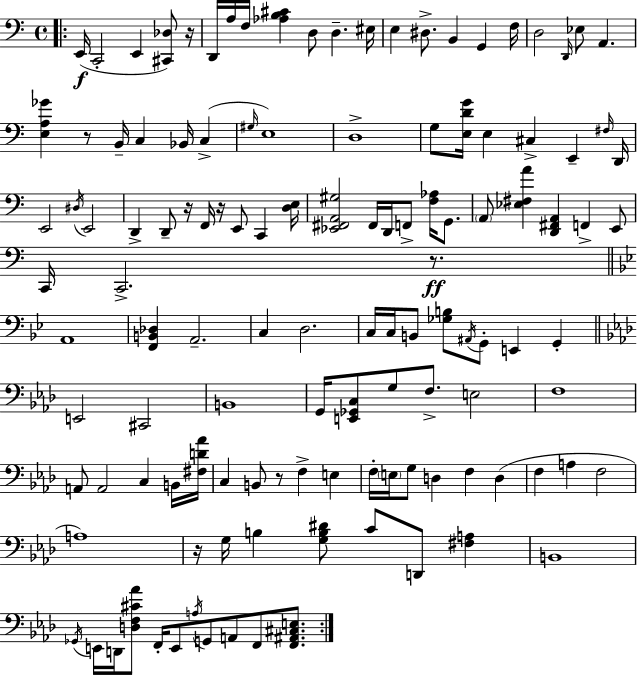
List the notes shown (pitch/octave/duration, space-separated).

E2/s C2/h E2/q [C#2,Db3]/e R/s D2/s A3/s F3/s [Ab3,B3,C#4]/q D3/e D3/q. E#3/s E3/q D#3/e. B2/q G2/q F3/s D3/h {D2/s} Eb3/e A2/q. [E3,A3,Gb4]/q R/e B2/s C3/q Bb2/s C3/q {G#3/s} E3/w D3/w G3/e [E3,D4,G4]/s E3/q C#3/q E2/q {F#3/s} D2/s E2/h {D#3/s} E2/h D2/q D2/e R/s F2/s R/s E2/e C2/q [D3,E3]/s [Eb2,F#2,A2,G#3]/h F#2/s D2/s F2/e [F3,Ab3]/s G2/e. A2/e [Eb3,F#3,A4]/q [D2,F#2,A2]/q F2/q E2/e C2/s C2/h. R/e. A2/w [F2,B2,Db3]/q A2/h. C3/q D3/h. C3/s C3/s B2/e [Gb3,B3]/e {A#2/s} G2/e E2/q G2/q E2/h C#2/h B2/w G2/s [E2,Gb2,C3]/e G3/e F3/e. E3/h F3/w A2/e A2/h C3/q B2/s [F#3,D4,Ab4]/s C3/q B2/e R/e F3/q E3/q F3/s E3/s G3/e D3/q F3/q D3/q F3/q A3/q F3/h A3/w R/s G3/s B3/q [G3,B3,D#4]/e C4/e D2/e [F#3,A3]/q B2/w {Gb2/s} E2/s D2/s [D3,F3,C#4,Ab4]/e F2/s E2/e {A3/s} G2/e A2/e F2/e [F2,A#2,C#3,E3]/e.